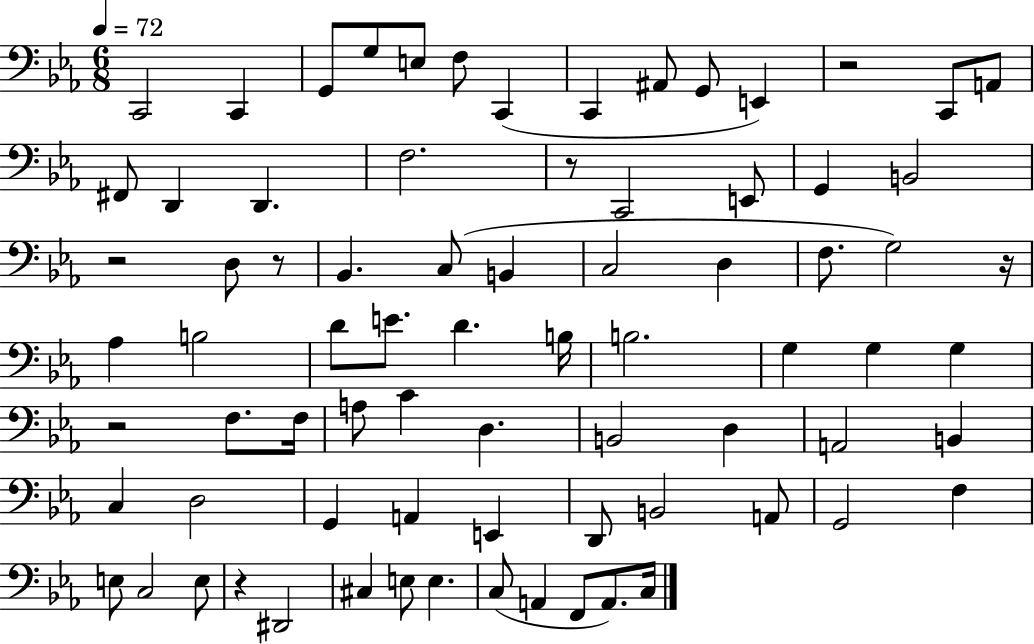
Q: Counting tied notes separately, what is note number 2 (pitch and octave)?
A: C2